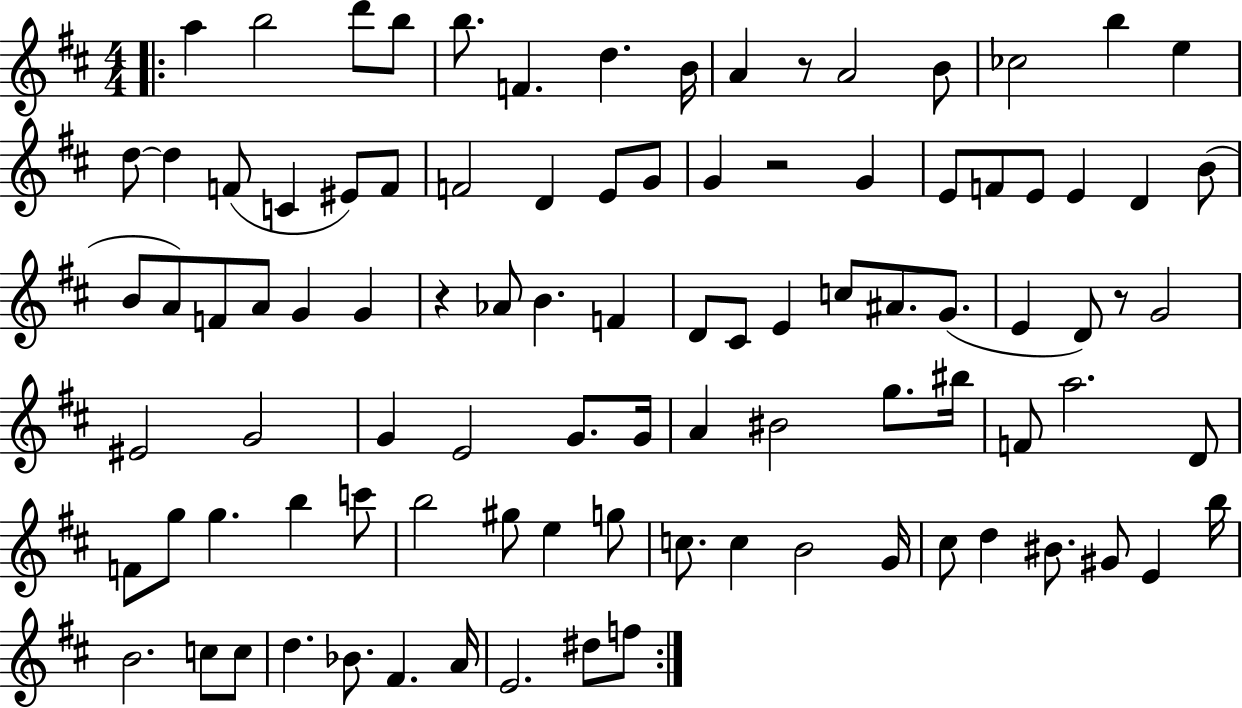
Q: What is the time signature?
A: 4/4